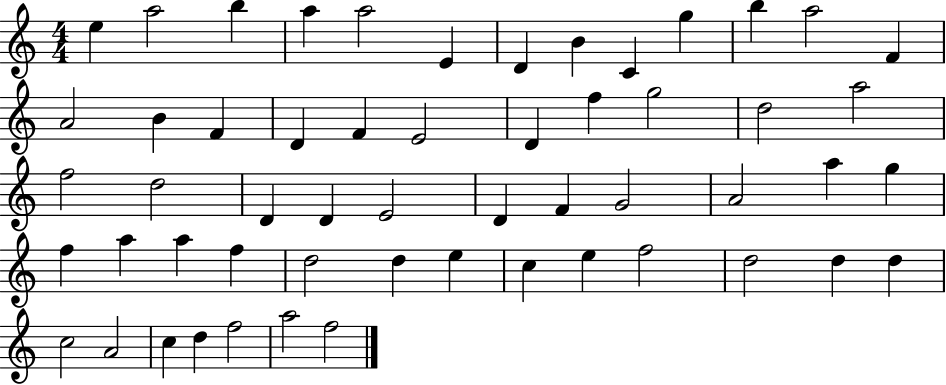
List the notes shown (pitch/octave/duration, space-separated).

E5/q A5/h B5/q A5/q A5/h E4/q D4/q B4/q C4/q G5/q B5/q A5/h F4/q A4/h B4/q F4/q D4/q F4/q E4/h D4/q F5/q G5/h D5/h A5/h F5/h D5/h D4/q D4/q E4/h D4/q F4/q G4/h A4/h A5/q G5/q F5/q A5/q A5/q F5/q D5/h D5/q E5/q C5/q E5/q F5/h D5/h D5/q D5/q C5/h A4/h C5/q D5/q F5/h A5/h F5/h